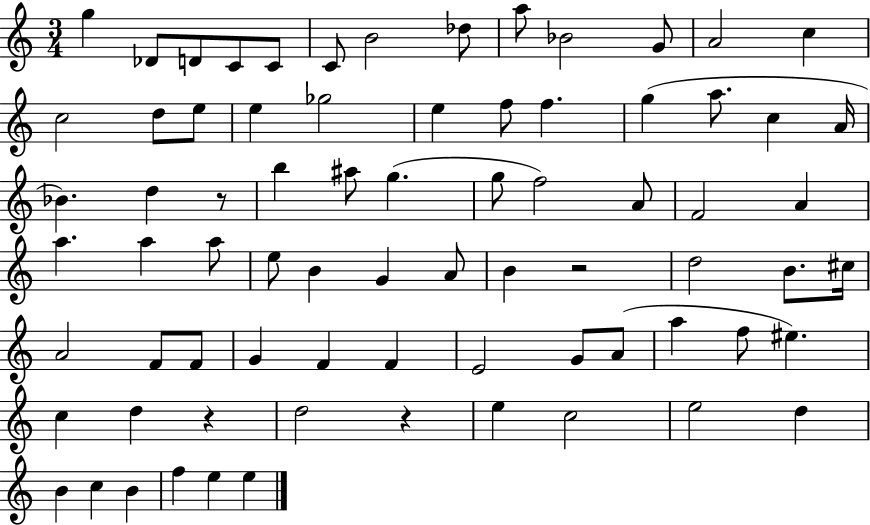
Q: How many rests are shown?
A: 4